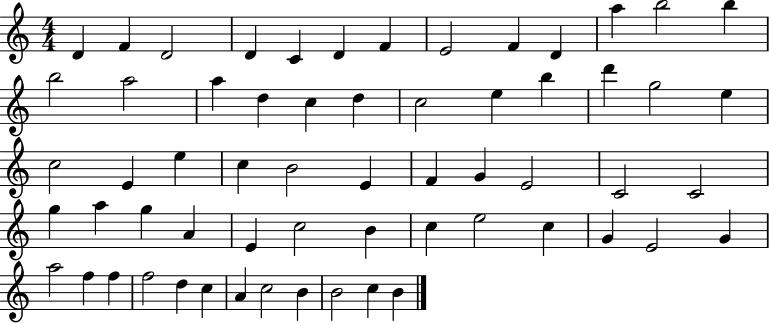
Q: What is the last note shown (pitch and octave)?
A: B4